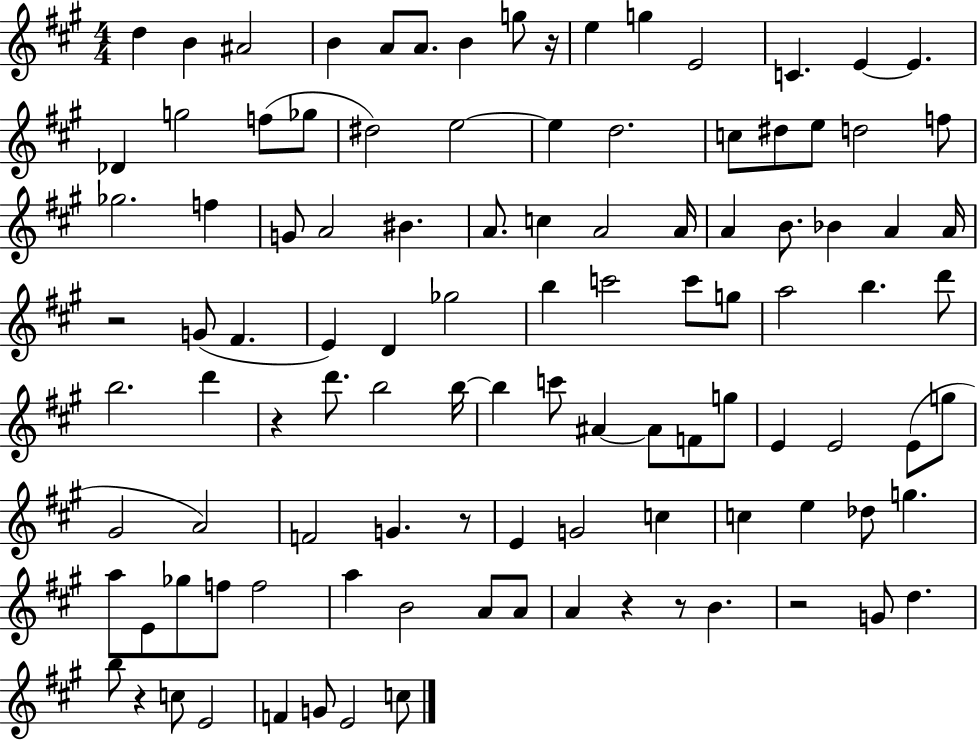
D5/q B4/q A#4/h B4/q A4/e A4/e. B4/q G5/e R/s E5/q G5/q E4/h C4/q. E4/q E4/q. Db4/q G5/h F5/e Gb5/e D#5/h E5/h E5/q D5/h. C5/e D#5/e E5/e D5/h F5/e Gb5/h. F5/q G4/e A4/h B#4/q. A4/e. C5/q A4/h A4/s A4/q B4/e. Bb4/q A4/q A4/s R/h G4/e F#4/q. E4/q D4/q Gb5/h B5/q C6/h C6/e G5/e A5/h B5/q. D6/e B5/h. D6/q R/q D6/e. B5/h B5/s B5/q C6/e A#4/q A#4/e F4/e G5/e E4/q E4/h E4/e G5/e G#4/h A4/h F4/h G4/q. R/e E4/q G4/h C5/q C5/q E5/q Db5/e G5/q. A5/e E4/e Gb5/e F5/e F5/h A5/q B4/h A4/e A4/e A4/q R/q R/e B4/q. R/h G4/e D5/q. B5/e R/q C5/e E4/h F4/q G4/e E4/h C5/e